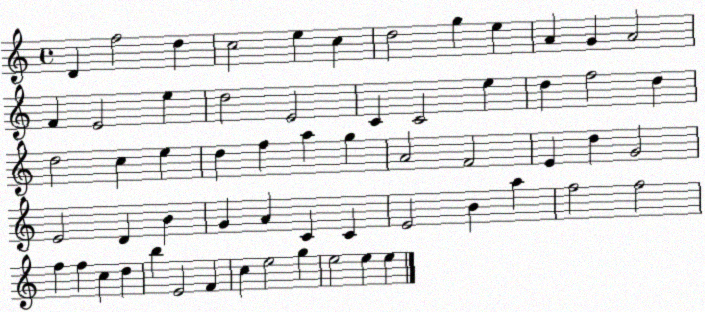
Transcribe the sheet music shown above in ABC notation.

X:1
T:
M:C
L:1/8
K:C
D2 f4 d2 | c4 e2 c2 | d4 g2 e2 | A2 G2 A4 |
F2 E4 e2 | d4 E4 | C2 C4 e2 | d2 f4 d2 |
d4 c2 e2 | d2 f2 a2 g2 | A4 F4 | E2 d2 G4 |
E4 D2 B2 | G2 A2 C2 C2 | E4 B2 a2 | f4 f4 |
f2 f2 c2 d2 | b2 E4 F2 | c2 e4 g2 | e4 e2 e2 |]